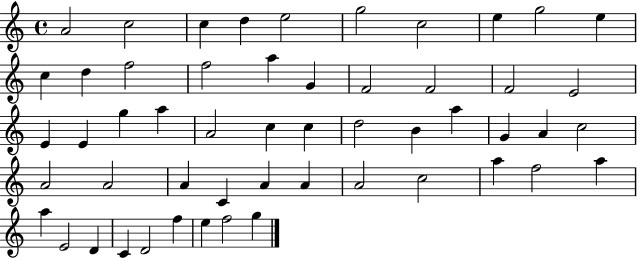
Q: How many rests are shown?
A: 0